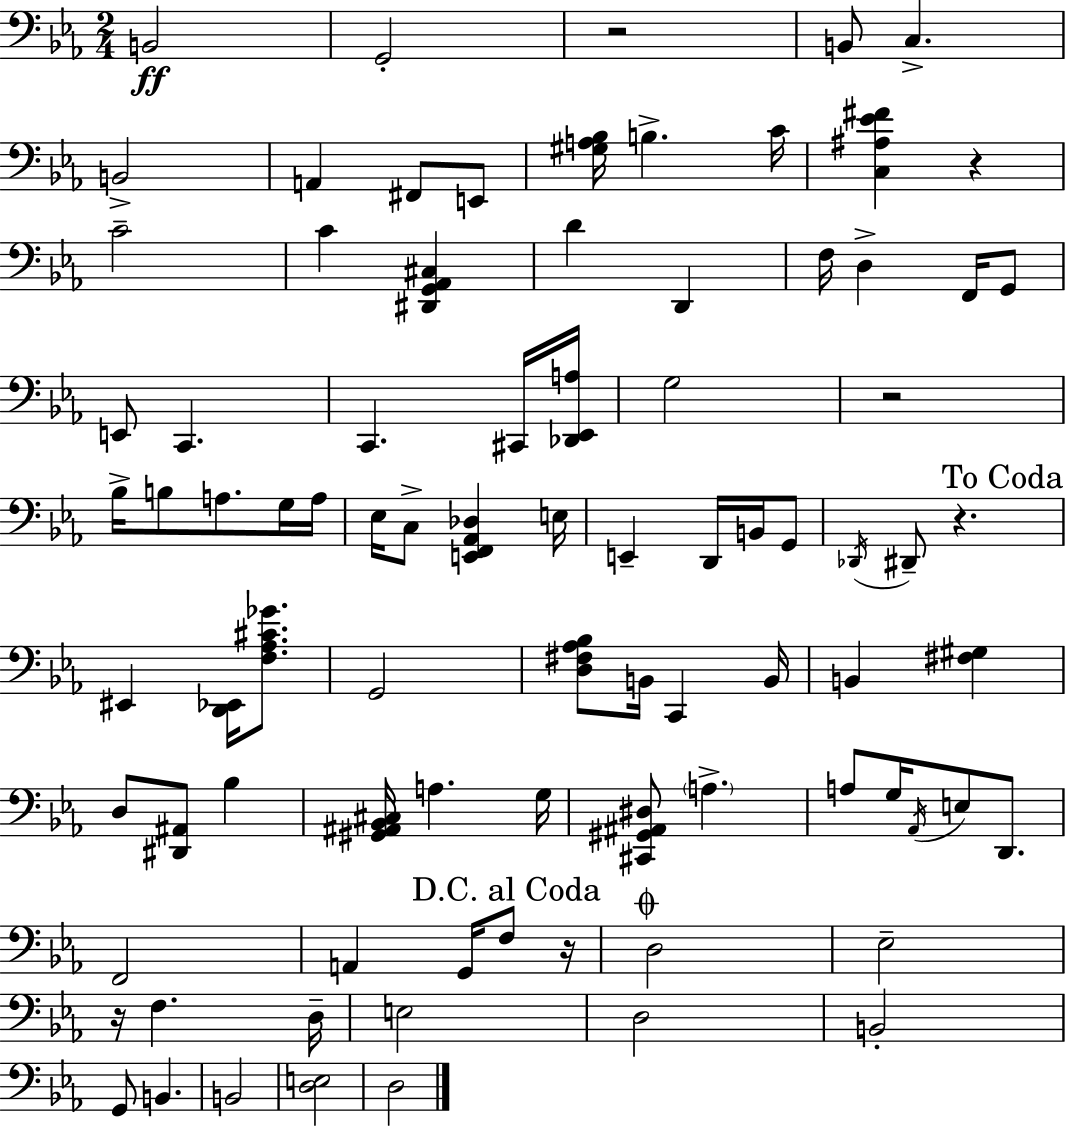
{
  \clef bass
  \numericTimeSignature
  \time 2/4
  \key ees \major
  b,2\ff | g,2-. | r2 | b,8 c4.-> | \break b,2-> | a,4 fis,8 e,8 | <gis a bes>16 b4.-> c'16 | <c ais ees' fis'>4 r4 | \break c'2-- | c'4 <dis, g, aes, cis>4 | d'4 d,4 | f16 d4-> f,16 g,8 | \break e,8 c,4. | c,4. cis,16 <des, ees, a>16 | g2 | r2 | \break bes16-> b8 a8. g16 a16 | ees16 c8-> <e, f, aes, des>4 e16 | e,4-- d,16 b,16 g,8 | \acciaccatura { des,16 } dis,8-- r4. | \break \once \override Score.RehearsalMark.break-visibility = #begin-of-line-invisible \once \override Score.RehearsalMark.self-alignment-X = #RIGHT \mark "To Coda" eis,4 <d, ees,>16 <f aes cis' ges'>8. | g,2 | <d fis aes bes>8 b,16 c,4 b,16 | b,4 <fis gis>4 | \break d8 <dis, ais,>8 bes4 | <gis, ais, bes, cis>16 a4. g16 | <cis, gis, ais, dis>8 \parenthesize a4.-> | a8 g16 \acciaccatura { aes,16 } e8 d,8. | \break f,2 | a,4 g,16 f8 r16 | \once \override Score.RehearsalMark.break-visibility = #begin-of-line-invisible \once \override Score.RehearsalMark.self-alignment-X = #RIGHT \mark "D.C. al Coda" <>^\markup { \musicglyph "scripts.coda" } d2 | ees2-- | \break r16 f4. d16-- | e2 | d2 | b,2-. | \break g,8 b,4. | b,2 | <d e>2 | d2 | \break \bar "|."
}